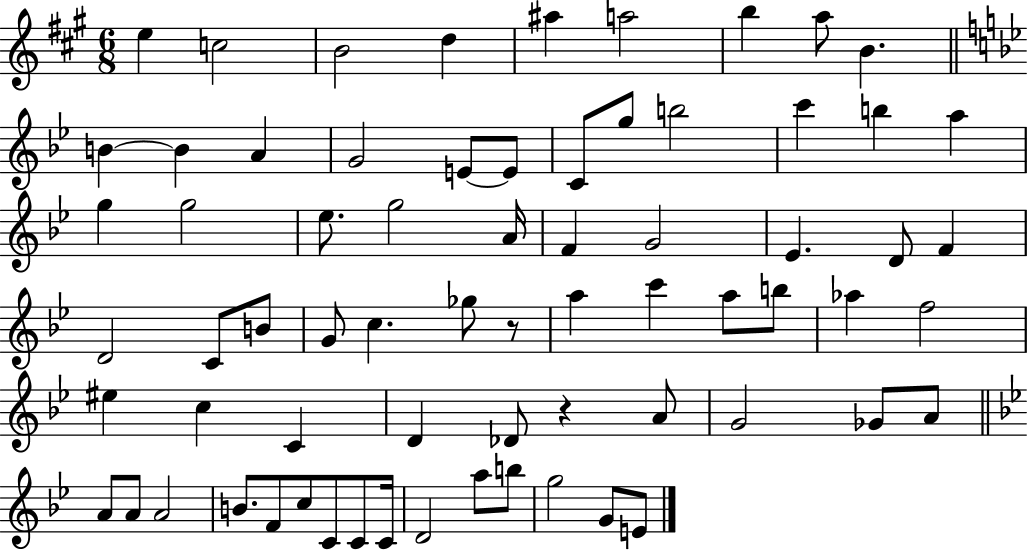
{
  \clef treble
  \numericTimeSignature
  \time 6/8
  \key a \major
  e''4 c''2 | b'2 d''4 | ais''4 a''2 | b''4 a''8 b'4. | \break \bar "||" \break \key bes \major b'4~ b'4 a'4 | g'2 e'8~ e'8 | c'8 g''8 b''2 | c'''4 b''4 a''4 | \break g''4 g''2 | ees''8. g''2 a'16 | f'4 g'2 | ees'4. d'8 f'4 | \break d'2 c'8 b'8 | g'8 c''4. ges''8 r8 | a''4 c'''4 a''8 b''8 | aes''4 f''2 | \break eis''4 c''4 c'4 | d'4 des'8 r4 a'8 | g'2 ges'8 a'8 | \bar "||" \break \key bes \major a'8 a'8 a'2 | b'8. f'8 c''8 c'8 c'8 c'16 | d'2 a''8 b''8 | g''2 g'8 e'8 | \break \bar "|."
}